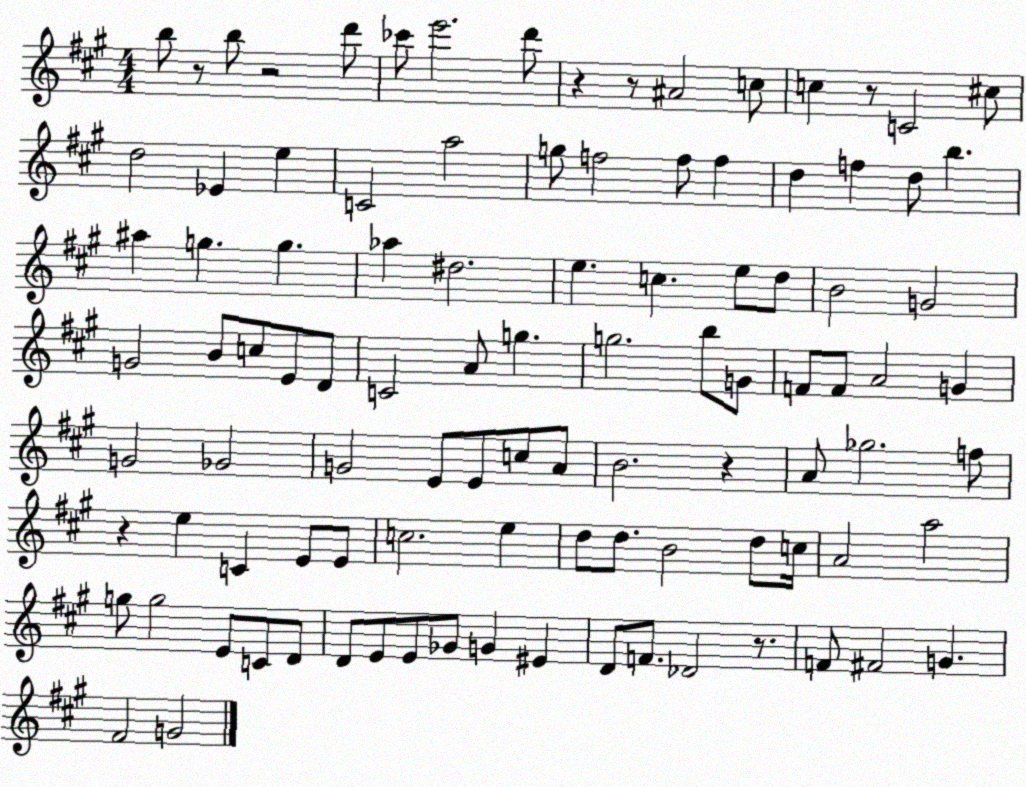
X:1
T:
M:4/4
L:1/8
K:A
b z b z4 d' | _c' e'6 d' | z2 z ^A4 =c | =c2 z =C4 ^c |
d4 _E2 =e2 | =C4 a4 | =g =f4 =f =f2 | d2 =f2 d b3 |
^a2 =g3 =g3 | _a2 ^d6 | e3 =c3 e d | B4 =G4 |
=G4 B =c E D | =C4 A =g3 | =g6 b =G | =F =F A4 =G2 |
=G4 _G4 | =G4 E E =c A | B6 z2 | A _g6 =f |
z2 e2 =C2 E E | =c6 e2 | d d3/2 B4 d =c/2 | A4 a4 |
=g =g4 E =C D | D E E _G =G2 ^E2 | D =F3/2 _D4 z3/2 | =F ^F4 =G3 |
F4 =G4 |]